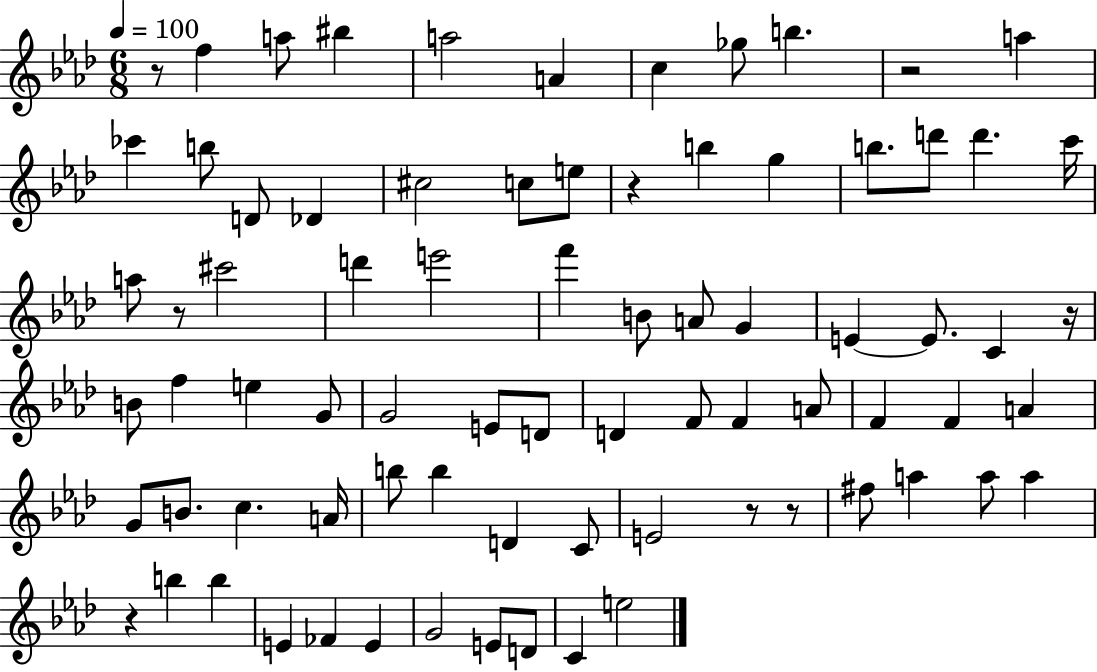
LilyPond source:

{
  \clef treble
  \numericTimeSignature
  \time 6/8
  \key aes \major
  \tempo 4 = 100
  r8 f''4 a''8 bis''4 | a''2 a'4 | c''4 ges''8 b''4. | r2 a''4 | \break ces'''4 b''8 d'8 des'4 | cis''2 c''8 e''8 | r4 b''4 g''4 | b''8. d'''8 d'''4. c'''16 | \break a''8 r8 cis'''2 | d'''4 e'''2 | f'''4 b'8 a'8 g'4 | e'4~ e'8. c'4 r16 | \break b'8 f''4 e''4 g'8 | g'2 e'8 d'8 | d'4 f'8 f'4 a'8 | f'4 f'4 a'4 | \break g'8 b'8. c''4. a'16 | b''8 b''4 d'4 c'8 | e'2 r8 r8 | fis''8 a''4 a''8 a''4 | \break r4 b''4 b''4 | e'4 fes'4 e'4 | g'2 e'8 d'8 | c'4 e''2 | \break \bar "|."
}